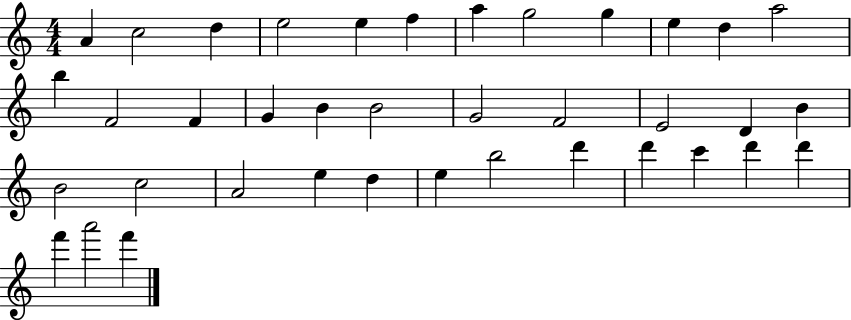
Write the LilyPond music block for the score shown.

{
  \clef treble
  \numericTimeSignature
  \time 4/4
  \key c \major
  a'4 c''2 d''4 | e''2 e''4 f''4 | a''4 g''2 g''4 | e''4 d''4 a''2 | \break b''4 f'2 f'4 | g'4 b'4 b'2 | g'2 f'2 | e'2 d'4 b'4 | \break b'2 c''2 | a'2 e''4 d''4 | e''4 b''2 d'''4 | d'''4 c'''4 d'''4 d'''4 | \break f'''4 a'''2 f'''4 | \bar "|."
}